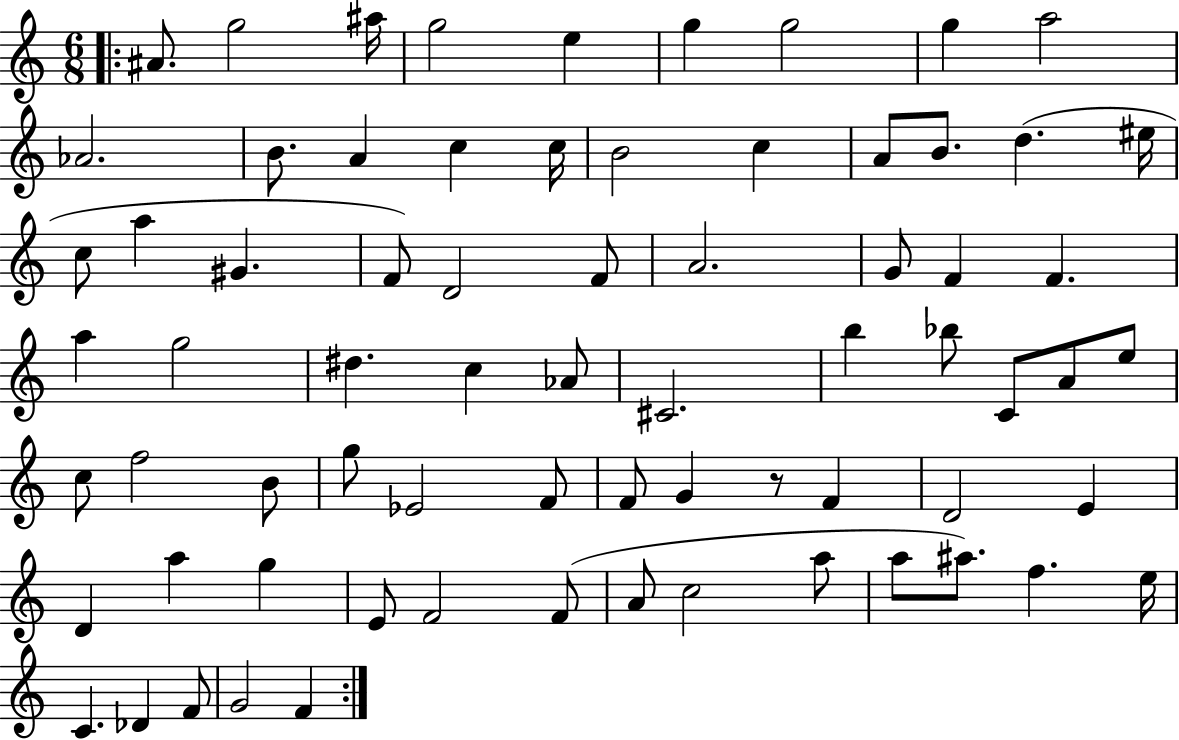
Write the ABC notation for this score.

X:1
T:
M:6/8
L:1/8
K:C
|: ^A3/2 g4 ^a/2 | g4 e2 | g2 g4 | g2 a4 |
_A6 | B3/2 A2 c2 c/2 | B4 c2 | A B3/2 (d3 ^e/2 |
c a2 ^G3 | F) D4 F | A6 | G F2 F3 |
a2 g4 | ^d3 c2 _A | ^C6 | b2 _b C A e |
c f4 B | g _E4 F | F G2 z F2 | D4 E2 |
D2 a2 g2 | E F4 (F | A c4 a | a ^a3/2) f3 e/2 |
C3 _D2 F | G4 F2 :|